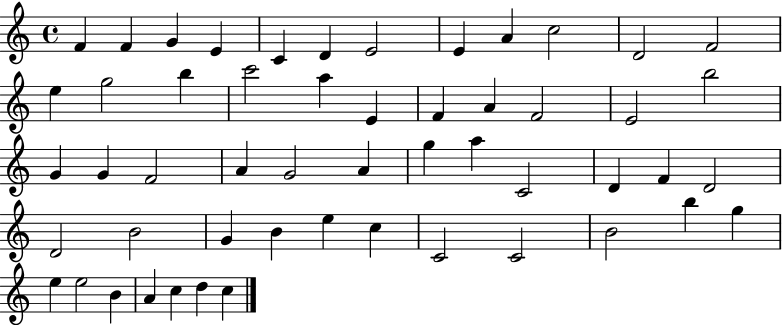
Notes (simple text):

F4/q F4/q G4/q E4/q C4/q D4/q E4/h E4/q A4/q C5/h D4/h F4/h E5/q G5/h B5/q C6/h A5/q E4/q F4/q A4/q F4/h E4/h B5/h G4/q G4/q F4/h A4/q G4/h A4/q G5/q A5/q C4/h D4/q F4/q D4/h D4/h B4/h G4/q B4/q E5/q C5/q C4/h C4/h B4/h B5/q G5/q E5/q E5/h B4/q A4/q C5/q D5/q C5/q